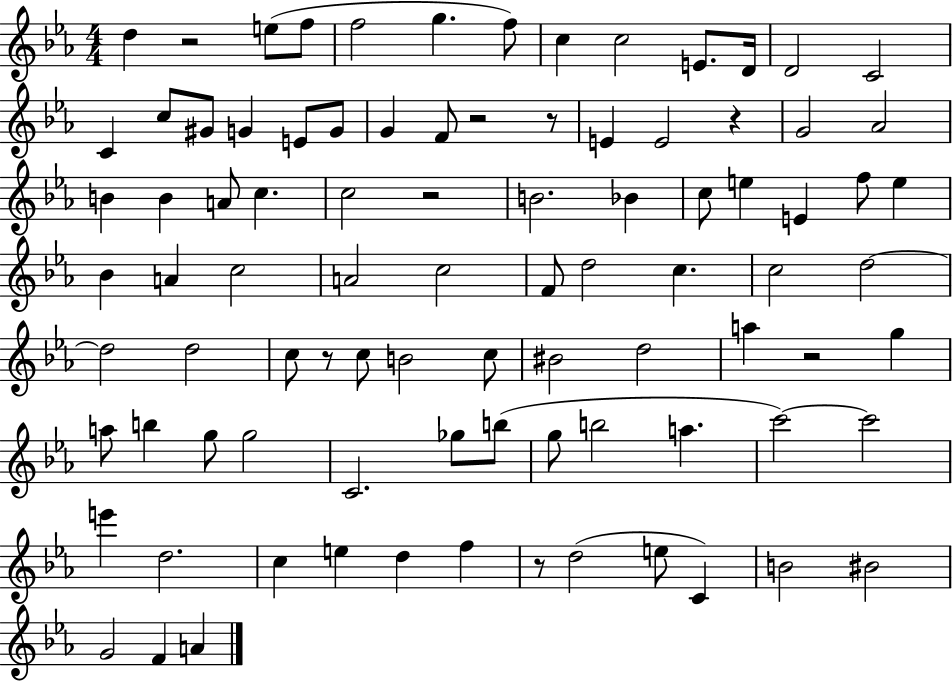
D5/q R/h E5/e F5/e F5/h G5/q. F5/e C5/q C5/h E4/e. D4/s D4/h C4/h C4/q C5/e G#4/e G4/q E4/e G4/e G4/q F4/e R/h R/e E4/q E4/h R/q G4/h Ab4/h B4/q B4/q A4/e C5/q. C5/h R/h B4/h. Bb4/q C5/e E5/q E4/q F5/e E5/q Bb4/q A4/q C5/h A4/h C5/h F4/e D5/h C5/q. C5/h D5/h D5/h D5/h C5/e R/e C5/e B4/h C5/e B#4/h D5/h A5/q R/h G5/q A5/e B5/q G5/e G5/h C4/h. Gb5/e B5/e G5/e B5/h A5/q. C6/h C6/h E6/q D5/h. C5/q E5/q D5/q F5/q R/e D5/h E5/e C4/q B4/h B#4/h G4/h F4/q A4/q